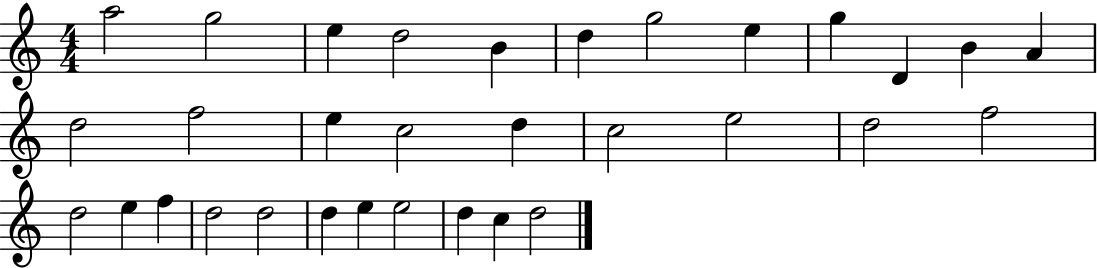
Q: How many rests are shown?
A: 0